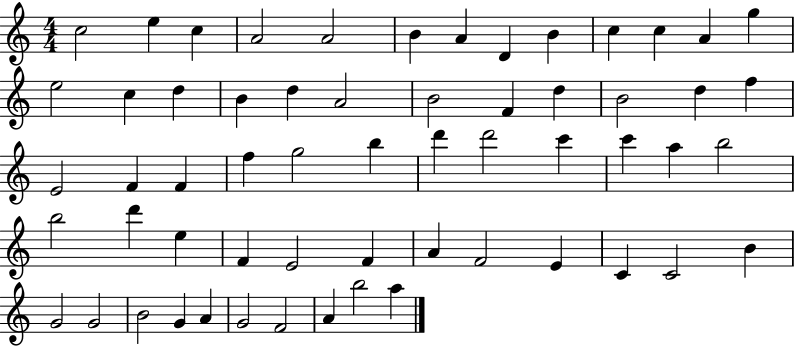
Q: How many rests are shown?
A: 0